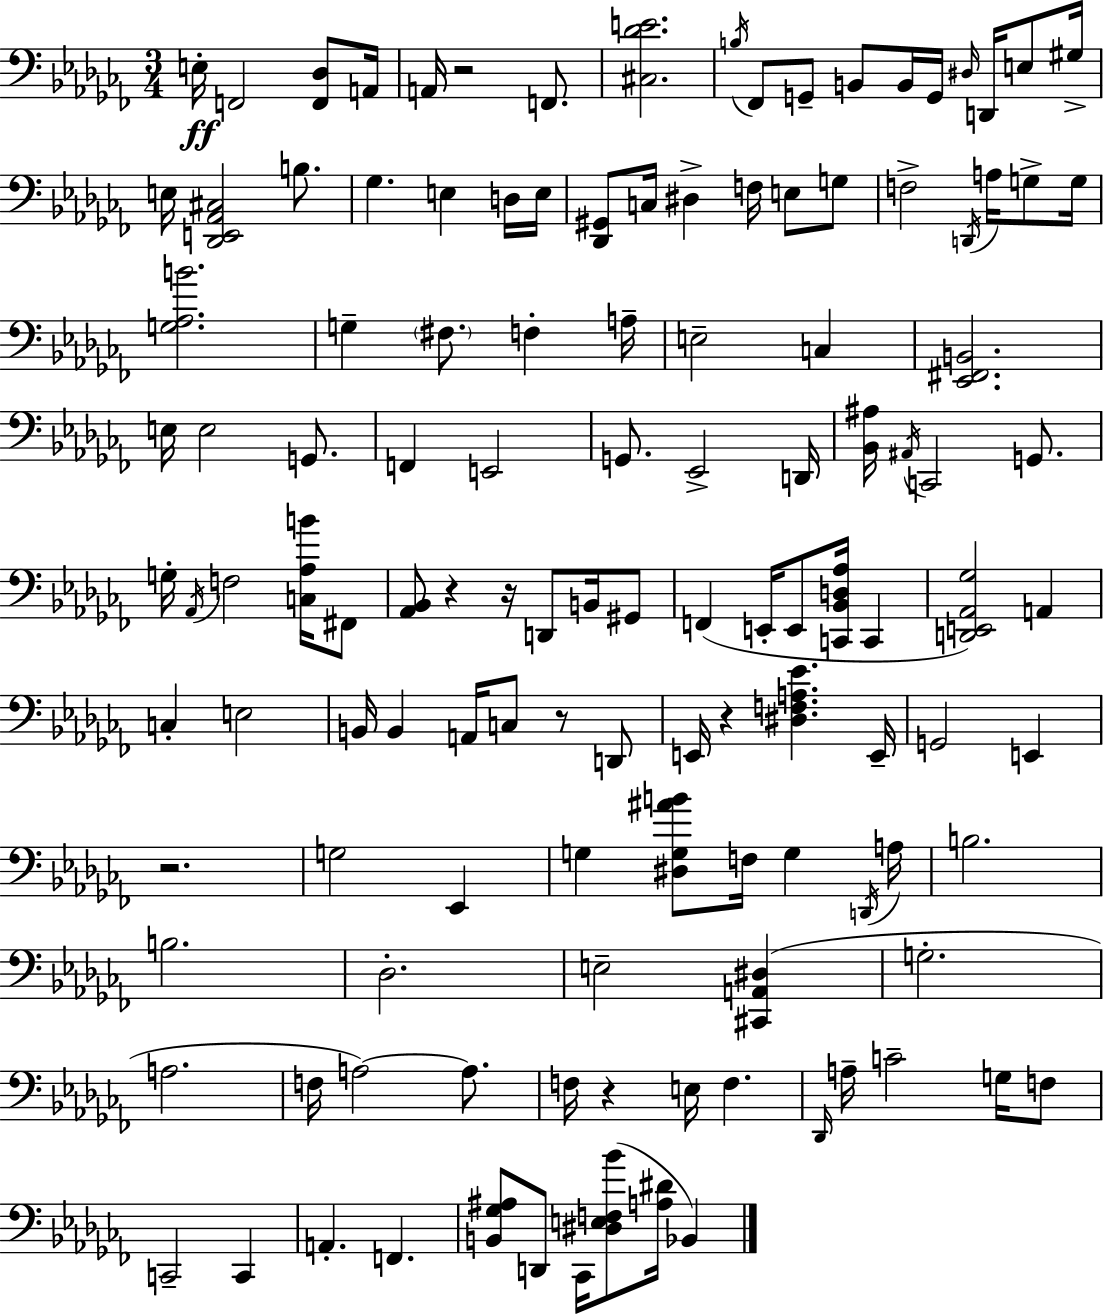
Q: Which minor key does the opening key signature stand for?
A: Ab minor